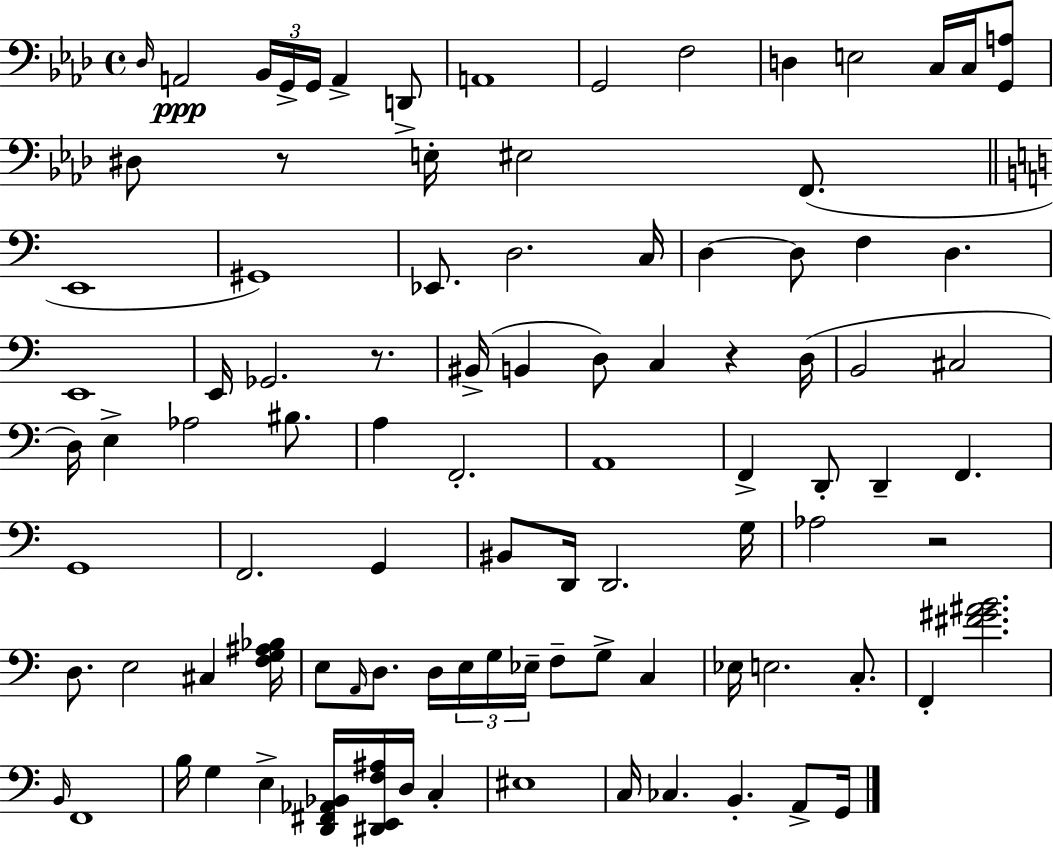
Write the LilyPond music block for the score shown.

{
  \clef bass
  \time 4/4
  \defaultTimeSignature
  \key aes \major
  \grace { des16 }\ppp a,2 \tuplet 3/2 { bes,16 g,16-> g,16 } a,4-> d,8-> | a,1 | g,2 f2 | d4 e2 c16 c16 <g, a>8 | \break dis8 r8 e16-. eis2 f,8.( | \bar "||" \break \key c \major e,1 | gis,1) | ees,8. d2. c16 | d4~ d8 f4 d4. | \break e,1 | e,16 ges,2. r8. | bis,16->( b,4 d8) c4 r4 d16( | b,2 cis2 | \break d16) e4-> aes2 bis8. | a4 f,2.-. | a,1 | f,4-> d,8-. d,4-- f,4. | \break g,1 | f,2. g,4 | bis,8 d,16 d,2. g16 | aes2 r2 | \break d8. e2 cis4 <f g ais bes>16 | e8 \grace { a,16 } d8. d16 \tuplet 3/2 { e16 g16 ees16-- } f8-- g8-> c4 | ees16 e2. c8.-. | f,4-. <fis' gis' ais' b'>2. | \break \grace { b,16 } f,1 | b16 g4 e4-> <d, fis, aes, bes,>16 <dis, e, f ais>16 d16 c4-. | eis1 | c16 ces4. b,4.-. a,8-> g,16 | \break \bar "|."
}